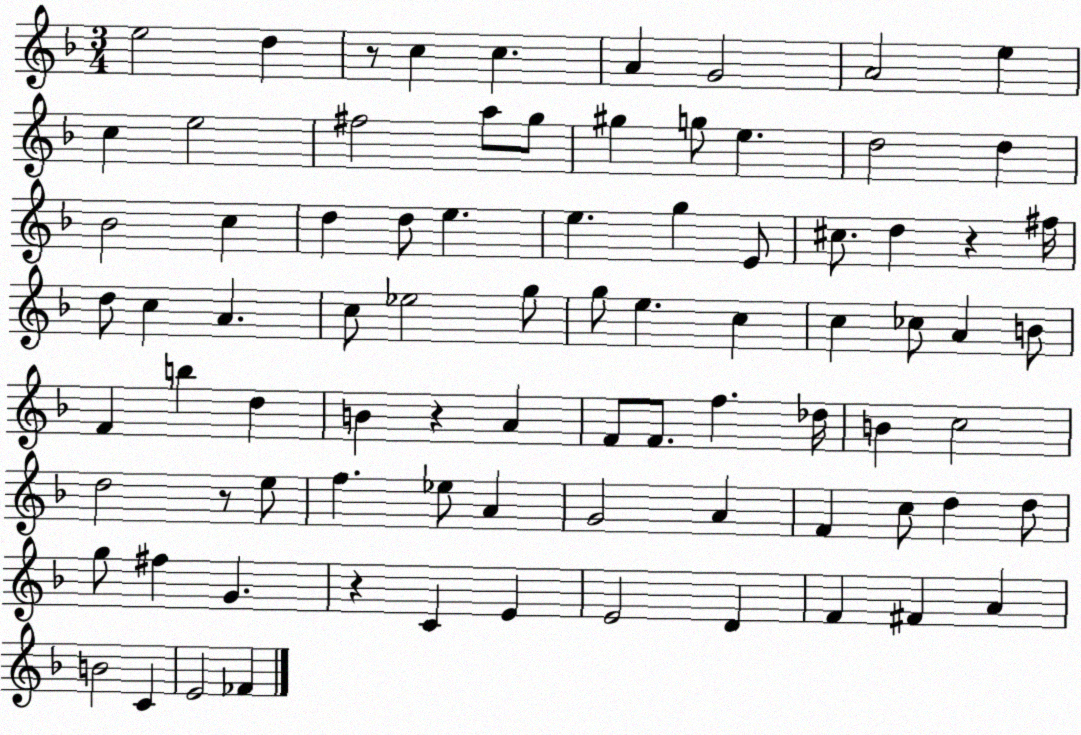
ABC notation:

X:1
T:
M:3/4
L:1/8
K:F
e4 d2 | z c2 c3 | A2 G4 | A4 e2 |
c2 e4 | ^f4 a g | ^g2 =g e3 | d4 d2 |
B4 c2 | d2 d e3 | e3 g2 E | ^c3/2 d2 z2 ^f/2 |
d c2 A3 | c _e4 g | g e3 c2 | c2 _c A2 =B |
F2 =b2 d2 | =B2 z2 A2 | F F3/2 f3 _d/2 | =B2 c4 |
d4 z e | f3 _e A2 | G4 A2 | F2 c d2 d |
g ^f2 G3 | z2 C2 E2 | E4 D2 | F2 ^F2 A2 |
=B4 C2 | E4 _F2 |]